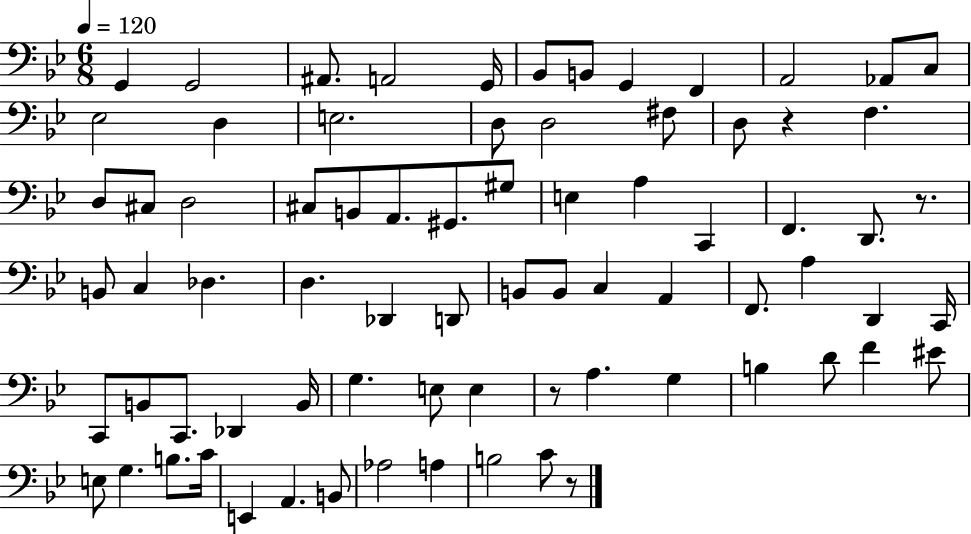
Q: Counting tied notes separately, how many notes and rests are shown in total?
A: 76